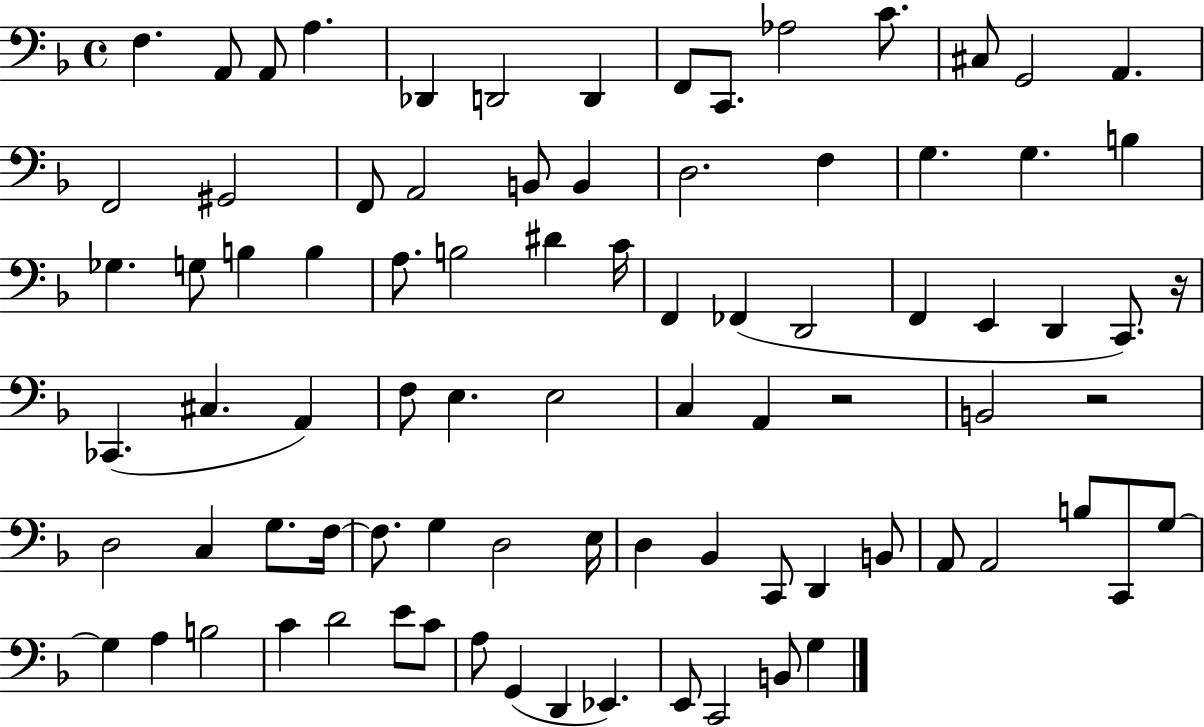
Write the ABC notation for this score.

X:1
T:
M:C
L:1/8
K:F clef=bass
F,3 A,, A,, A,3 | _D,,2 =D,,4 =D,,2 | F,, C,,3/2 _A,4 C3/2 | ^C, G,,4 A,,3 |
F,,4 ^G,,4 | F,, A,,4 =B,, =B,,2 | D,6 F,2 | G,3 G,3 =B,2 |
_G,3 =G, =B,2 =B,2 | A,3/2 =B,4 ^D2 C/2 | F,,2 (_F,,2 D,,4 | F,,2 E,,2 D,,2 C,,3/2) z/2 |
(_C,,3 ^C,3 A,,2) | F, E,3 E,4 | C,2 A,,2 z4 | =B,,4 z4 |
D,4 C,2 G,3/2 F,/2- | F,3/2 G,2 D,4 E,/2 | D,2 B,,2 C,, D,,2 =B,, | A,, A,,4 =B, C,, G,- |
G,2 A,2 =B,4 | C2 D4 E C | A, (G,,2 D,,2 _E,,3) | E,, C,,4 =B,, G,2 |]